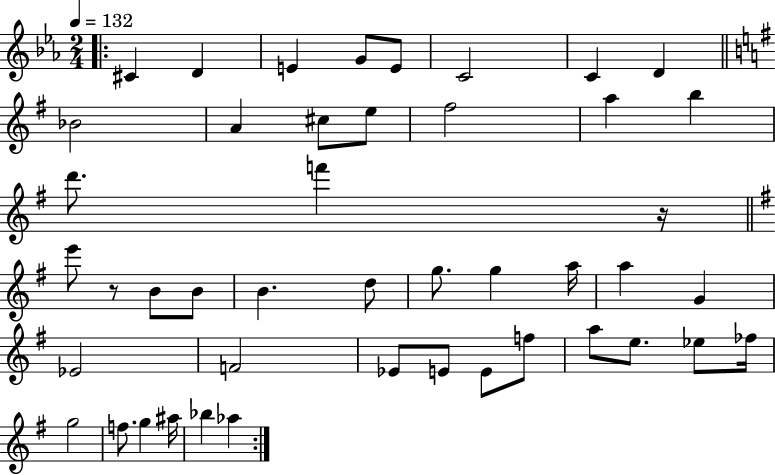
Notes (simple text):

C#4/q D4/q E4/q G4/e E4/e C4/h C4/q D4/q Bb4/h A4/q C#5/e E5/e F#5/h A5/q B5/q D6/e. F6/q R/s E6/e R/e B4/e B4/e B4/q. D5/e G5/e. G5/q A5/s A5/q G4/q Eb4/h F4/h Eb4/e E4/e E4/e F5/e A5/e E5/e. Eb5/e Fb5/s G5/h F5/e. G5/q A#5/s Bb5/q Ab5/q